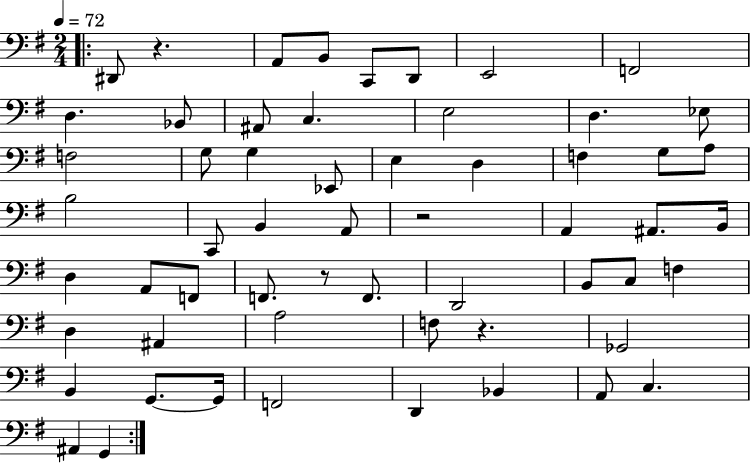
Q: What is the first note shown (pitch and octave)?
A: D#2